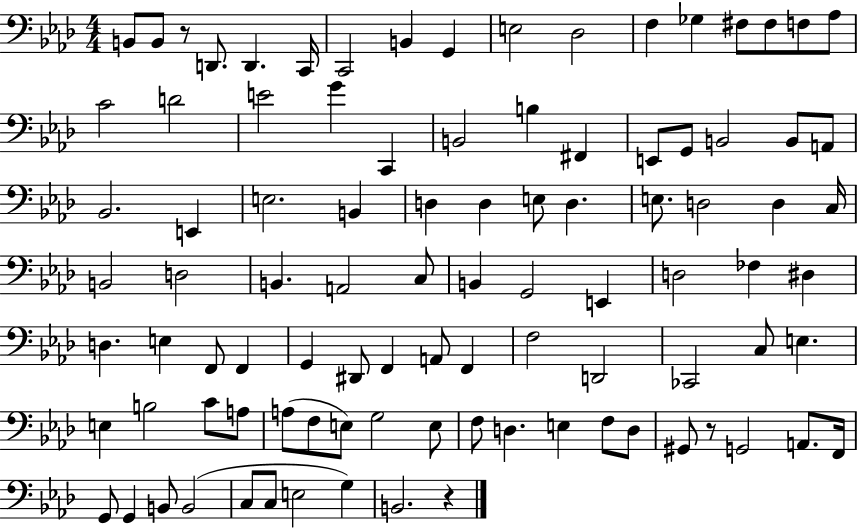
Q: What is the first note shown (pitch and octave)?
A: B2